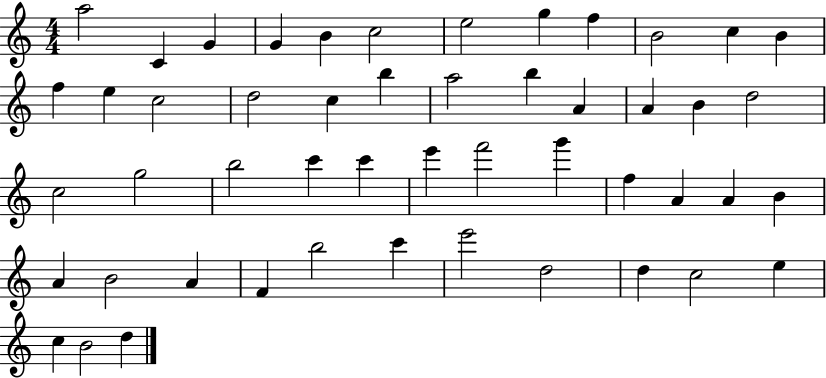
{
  \clef treble
  \numericTimeSignature
  \time 4/4
  \key c \major
  a''2 c'4 g'4 | g'4 b'4 c''2 | e''2 g''4 f''4 | b'2 c''4 b'4 | \break f''4 e''4 c''2 | d''2 c''4 b''4 | a''2 b''4 a'4 | a'4 b'4 d''2 | \break c''2 g''2 | b''2 c'''4 c'''4 | e'''4 f'''2 g'''4 | f''4 a'4 a'4 b'4 | \break a'4 b'2 a'4 | f'4 b''2 c'''4 | e'''2 d''2 | d''4 c''2 e''4 | \break c''4 b'2 d''4 | \bar "|."
}